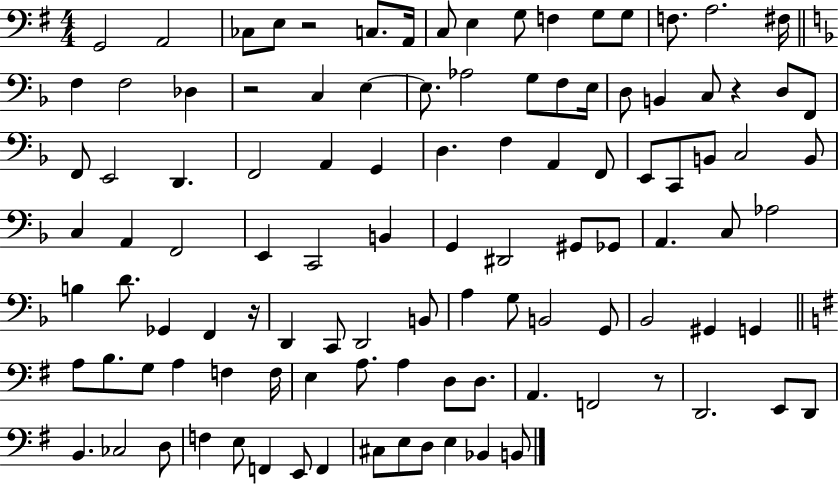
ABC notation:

X:1
T:
M:4/4
L:1/8
K:G clef=bass
G,,4 A,,4 | _C, E, z4 =C,3/2 A,,/2 | C, E,2 G, =F,2 G, G, | =F,3/2 A,6 ^F,/2 ||
K:F clef=bass
F,2 F,4 _D,2 | z4 C,2 E,2- | E,3/2 _A,4 G, F, E,/2 | D, =B,,2 C, z2 D, F,, |
F,, E,,4 D,,3 | F,,4 A,,2 G,,2 | D,3 F,2 A,,2 F,, | E,, C,, =B,, C,4 =B,, |
C,2 A,,2 F,,4 | E,,2 C,,4 =B,,2 | G,,2 ^D,,4 ^G,, _G,, | A,,3 C, _A,4 |
=B,2 D3/2 _G,,2 F,,2 z/2 | D,,2 C,, D,,4 =B,, | A,2 G, =B,,4 G,, | B,,4 ^G,,2 =G,,2 ||
K:G clef=bass
A, B,3/2 G, A,2 =F,2 =F,/2 | E,2 A,3/2 A,2 D, D,3/2 | A,,3 =F,,4 z | D,,6 E,, D,, |
B,,3 _C,4 D, | =F,2 E, =F,,2 E,, =F,,2 | ^C, E, D, E,2 _B,,2 =B,, |]